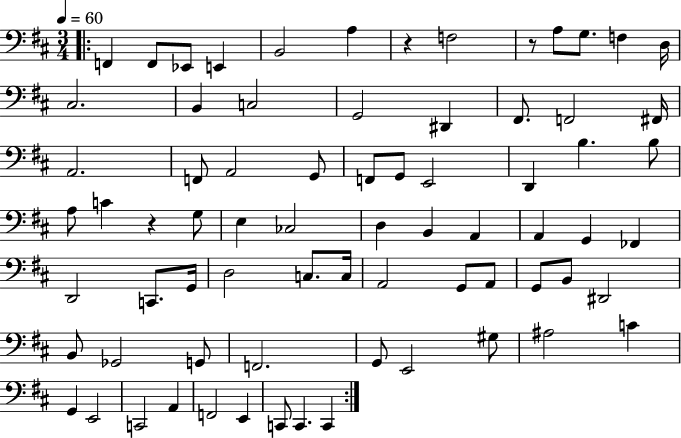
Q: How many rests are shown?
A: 3